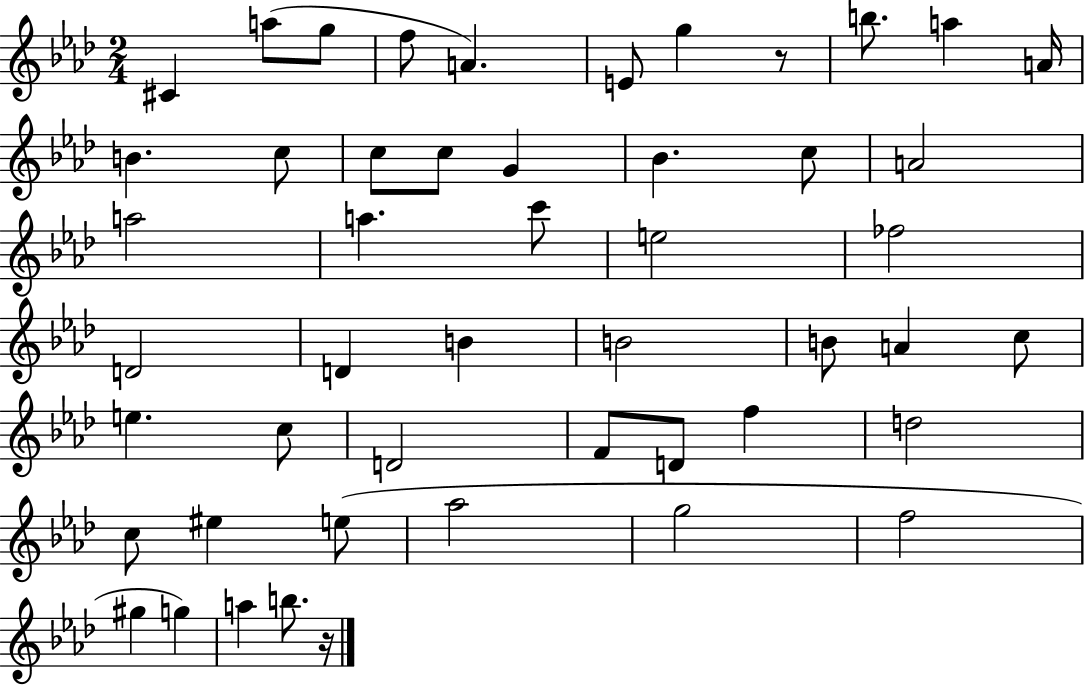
{
  \clef treble
  \numericTimeSignature
  \time 2/4
  \key aes \major
  cis'4 a''8( g''8 | f''8 a'4.) | e'8 g''4 r8 | b''8. a''4 a'16 | \break b'4. c''8 | c''8 c''8 g'4 | bes'4. c''8 | a'2 | \break a''2 | a''4. c'''8 | e''2 | fes''2 | \break d'2 | d'4 b'4 | b'2 | b'8 a'4 c''8 | \break e''4. c''8 | d'2 | f'8 d'8 f''4 | d''2 | \break c''8 eis''4 e''8( | aes''2 | g''2 | f''2 | \break gis''4 g''4) | a''4 b''8. r16 | \bar "|."
}